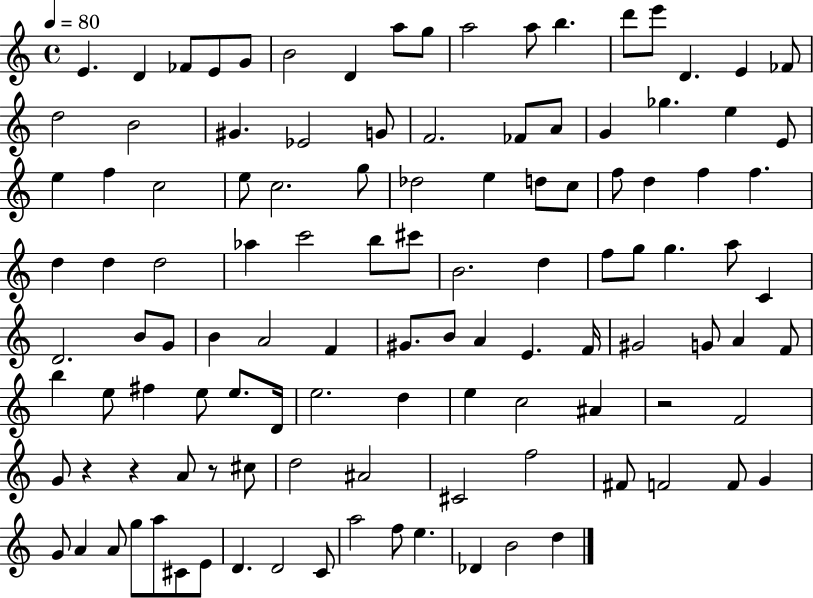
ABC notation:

X:1
T:
M:C
L:1/8
Q:1/4=80
K:C
E3 D2 _F E G | B4 D2 a g | a4 a b3 | d' e' D3 E2 _F |
d4 B4 | ^G3 _E4 =G | F6 _F A | G2 _g3 e2 E |
e2 f2 c4 | e c6 g | _d4 e2 =d c | f d2 f2 f3 |
d2 d2 d4 | _a2 c'4 b ^c' | B6 d2 | f g g3 a C2 |
D6 B G | B2 A4 F2 | ^G3/2 B A2 E3 F/2 | ^G4 =G A2 F |
b2 e ^f2 e e3/2 D/2 | e6 d2 | e2 c4 ^A2 | z4 F4 |
G z2 z2 A z ^c | d4 ^A4 | ^C4 f4 | ^F =F4 =F G2 |
G A2 A g a ^C E | D3 D4 C | a4 f e3 | _D2 B4 =d2 |]